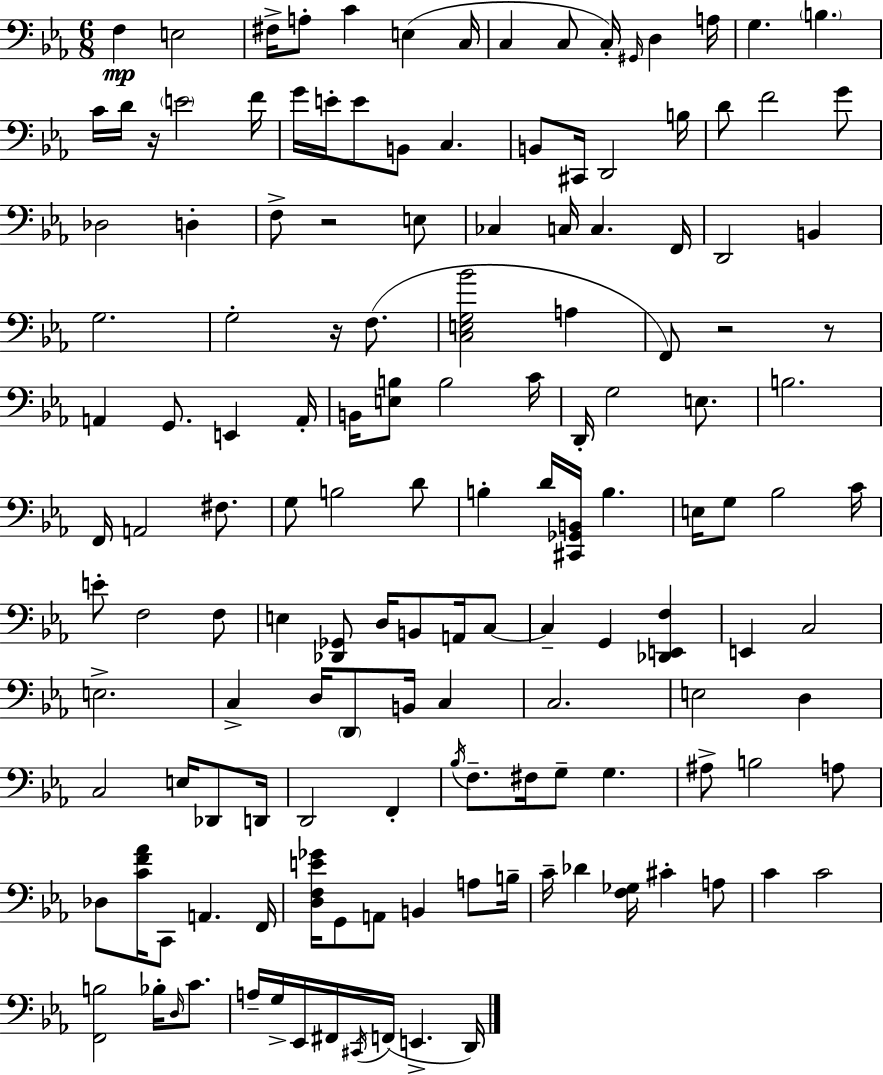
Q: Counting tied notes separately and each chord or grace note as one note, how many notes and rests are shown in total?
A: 145